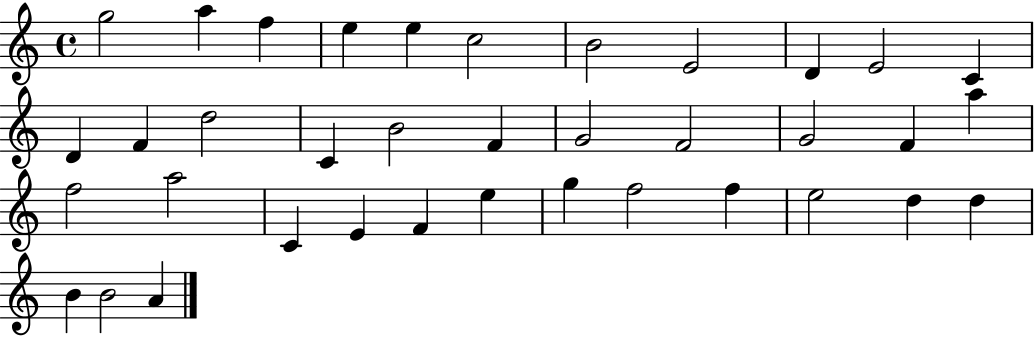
G5/h A5/q F5/q E5/q E5/q C5/h B4/h E4/h D4/q E4/h C4/q D4/q F4/q D5/h C4/q B4/h F4/q G4/h F4/h G4/h F4/q A5/q F5/h A5/h C4/q E4/q F4/q E5/q G5/q F5/h F5/q E5/h D5/q D5/q B4/q B4/h A4/q